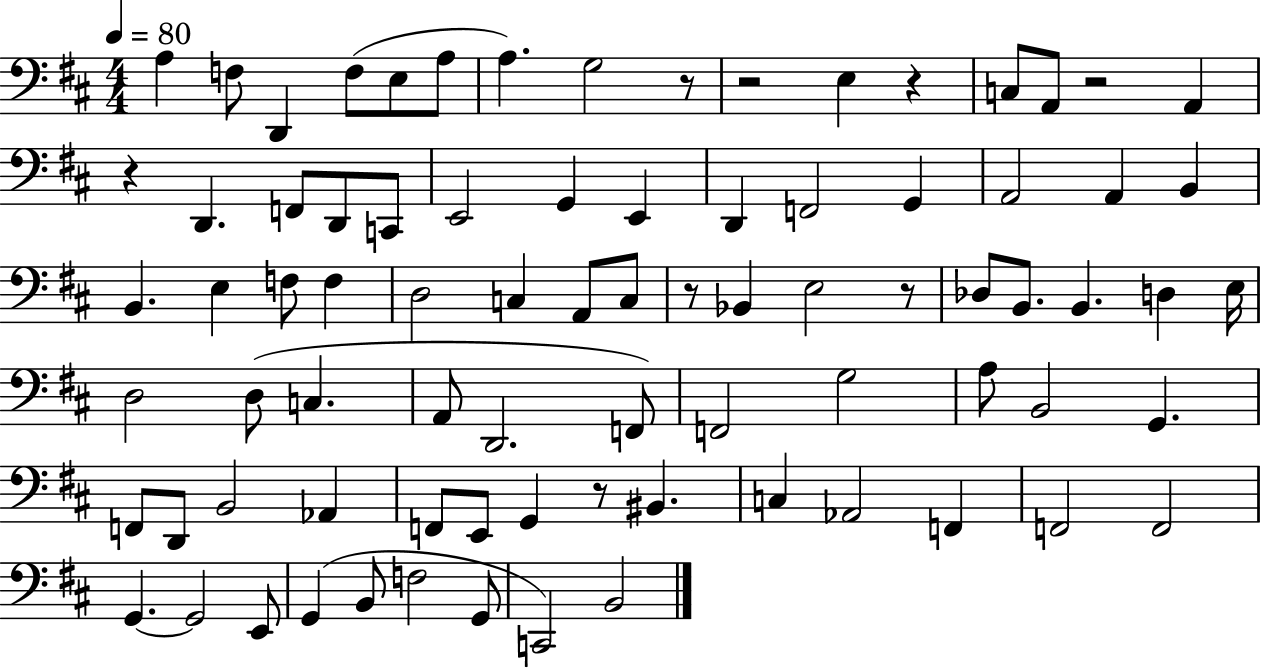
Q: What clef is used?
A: bass